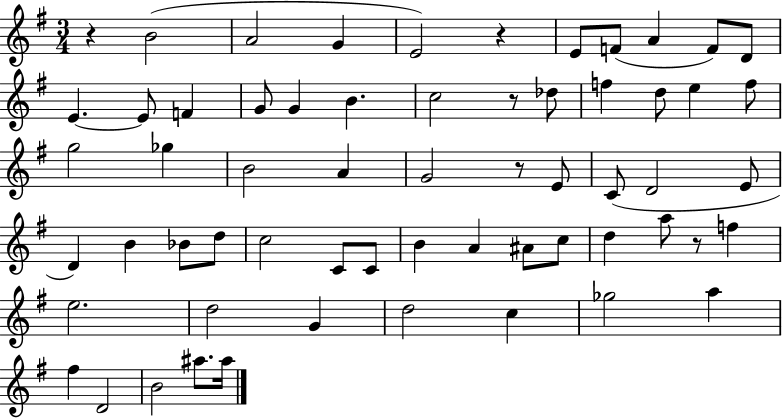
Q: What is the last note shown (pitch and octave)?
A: A#5